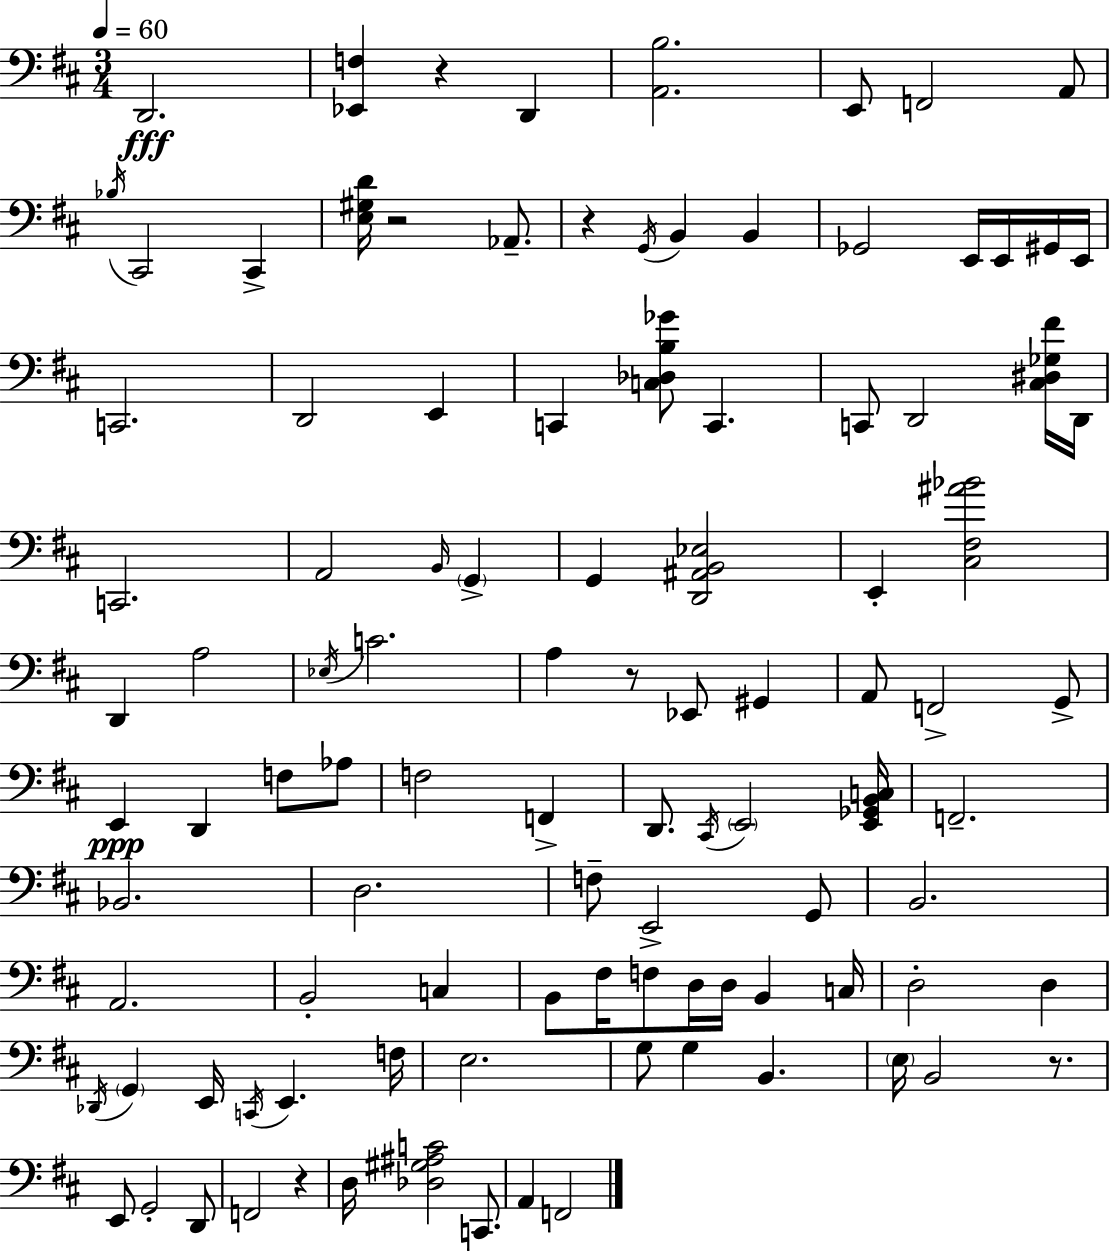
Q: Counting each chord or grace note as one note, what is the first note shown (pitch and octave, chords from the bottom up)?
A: D2